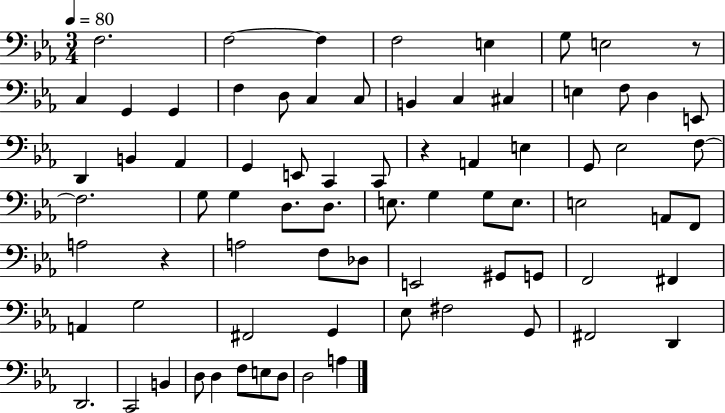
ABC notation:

X:1
T:
M:3/4
L:1/8
Q:1/4=80
K:Eb clef=bass
F,6 | F,4- F,2 | F,4 =E,2 | G, =E,4 z |
C,2 G,,2 G,,2 | F,2 D, C,2 C, | =B,,2 C,2 ^C,2 | =E,2 F, D,2 =E,, |
D,,2 =B,,2 A,,2 | G,,2 =E,, C,,2 C,, | z2 =A,,2 =E,2 | G,, E,4 F,- |
F,6 | G, G,2 D,3/2 D,3/2 | =E,3/2 G,2 G, =E,3/2 | =E,4 =A,, F,, |
=A,4 z2 | =A,4 F, _D, | =E,,4 ^G,, =G,, | F,,4 ^F,,2 |
=A,,2 G,4 | ^F,,4 G,,2 | E, ^F,4 G,, | ^F,,4 D,,2 |
D,,6 | C,,4 =B,,2 | D, D,2 F, =E, D, | D,4 =A,2 |]